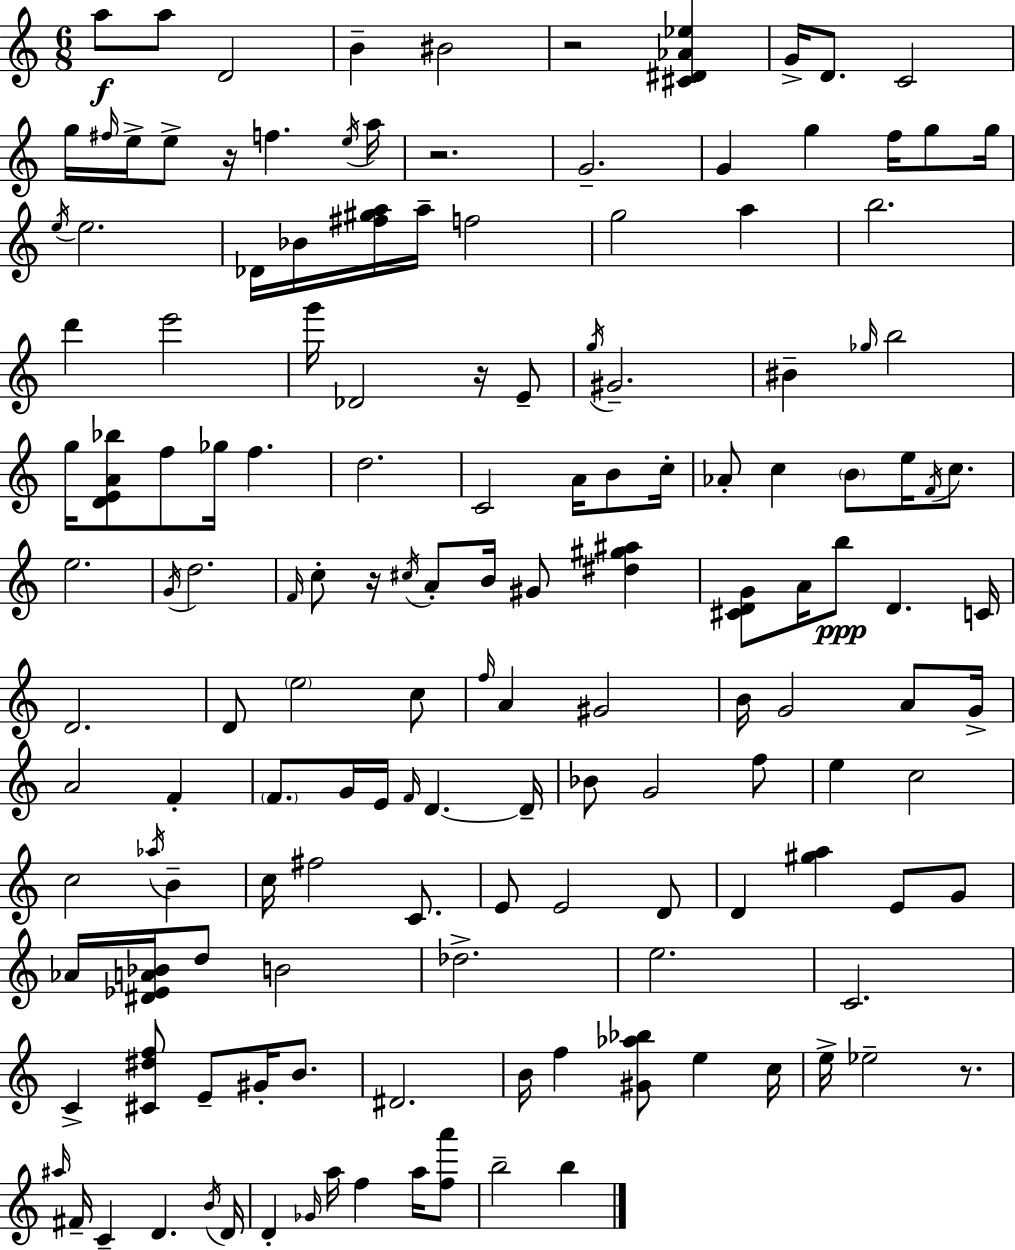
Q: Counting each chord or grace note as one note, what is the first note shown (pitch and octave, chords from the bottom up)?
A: A5